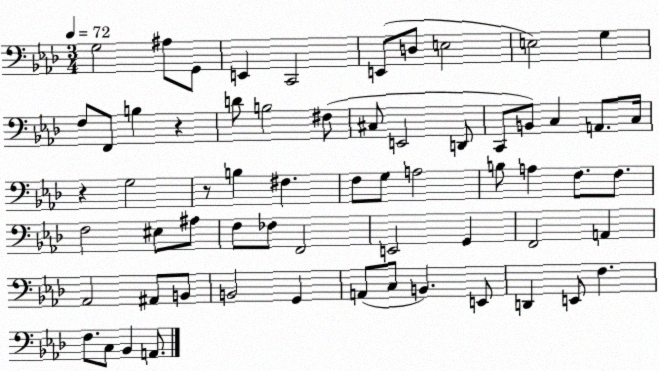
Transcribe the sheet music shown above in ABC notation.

X:1
T:
M:3/4
L:1/8
Q:1/4=72
K:Ab clef=bass
G,4 ^A, G,, | =E,,2 C,,4 | (=E,, =D, =E,4 | =E,4) G,2 |
F, F,, =B,2 z2 | =D =B,4 (^F, | ^C, =E,,4 =D,, | C,, =B,,) C,2 =A,,3/2 C,/2 |
z2 G,4 | z =B,2 ^F,3 | F, G, =A,4 | =B, =A,2 F,3/2 F,3/2 |
F,4 ^E, ^A, | F, _F, =F,,4 | =E,,4 G,,2 | F,,4 =A,,2 |
A,,4 ^A,, =B,, | =B,,4 G,,2 | (=A,, C, =B,,3) =E,, | =D,,2 =E,, F,3 |
F,3/2 C, B,,2 =A,,3/2 |]